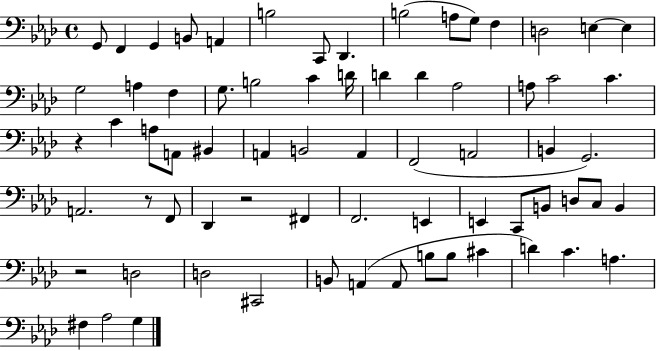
{
  \clef bass
  \time 4/4
  \defaultTimeSignature
  \key aes \major
  g,8 f,4 g,4 b,8 a,4 | b2 c,8 des,4. | b2( a8 g8) f4 | d2 e4~ e4 | \break g2 a4 f4 | g8. b2 c'4 d'16 | d'4 d'4 aes2 | a8 c'2 c'4. | \break r4 c'4 a8 a,8 bis,4 | a,4 b,2 a,4 | f,2( a,2 | b,4 g,2.) | \break a,2. r8 f,8 | des,4 r2 fis,4 | f,2. e,4 | e,4 c,8 b,8 d8 c8 b,4 | \break r2 d2 | d2 cis,2 | b,8 a,4( a,8 b8 b8 cis'4 | d'4) c'4. a4. | \break fis4 aes2 g4 | \bar "|."
}